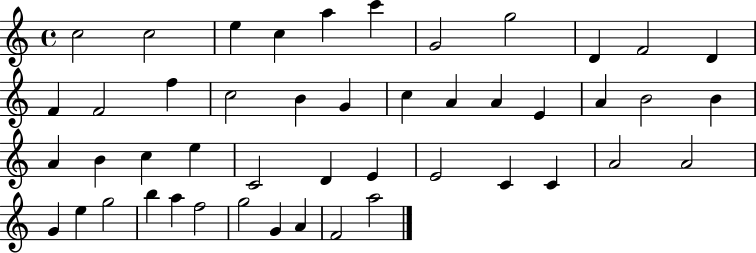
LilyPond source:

{
  \clef treble
  \time 4/4
  \defaultTimeSignature
  \key c \major
  c''2 c''2 | e''4 c''4 a''4 c'''4 | g'2 g''2 | d'4 f'2 d'4 | \break f'4 f'2 f''4 | c''2 b'4 g'4 | c''4 a'4 a'4 e'4 | a'4 b'2 b'4 | \break a'4 b'4 c''4 e''4 | c'2 d'4 e'4 | e'2 c'4 c'4 | a'2 a'2 | \break g'4 e''4 g''2 | b''4 a''4 f''2 | g''2 g'4 a'4 | f'2 a''2 | \break \bar "|."
}